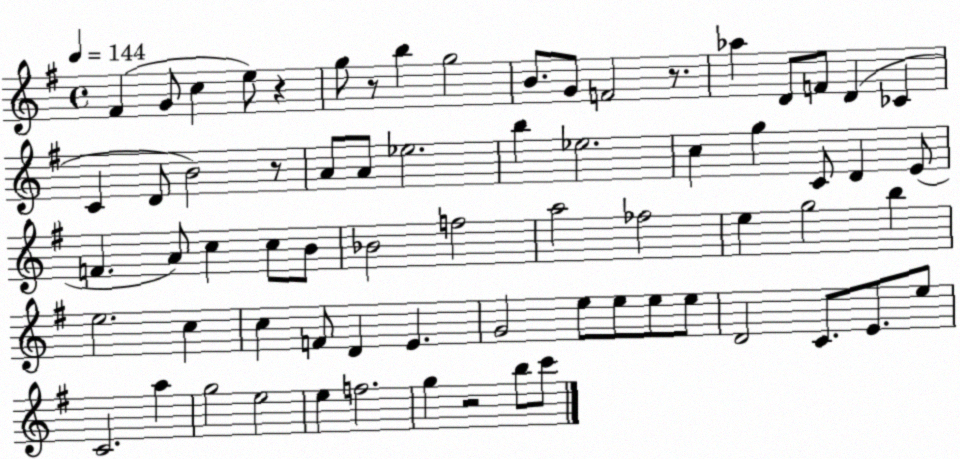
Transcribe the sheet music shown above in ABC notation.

X:1
T:
M:C
L:1/8
Q:1/4=144
K:G
(F2 G c2 e) z2 | g z b2 g4 | B3/2 G =F4 z3/2 | _a2 D =F (D2 _C2 |
C2 D B4) z | A A _e6 | b2 _e6 | c2 g2 C D2 (E |
=F3 A) c2 c B | _B4 =f4 | a4 _f4 | e2 g4 b2 |
e6 c2 | c2 =F D2 E3 | G4 e e e e | D4 C3/2 E3/2 e |
C6 a2 | g4 e4 | e2 =f6 | g2 z4 b c' |]